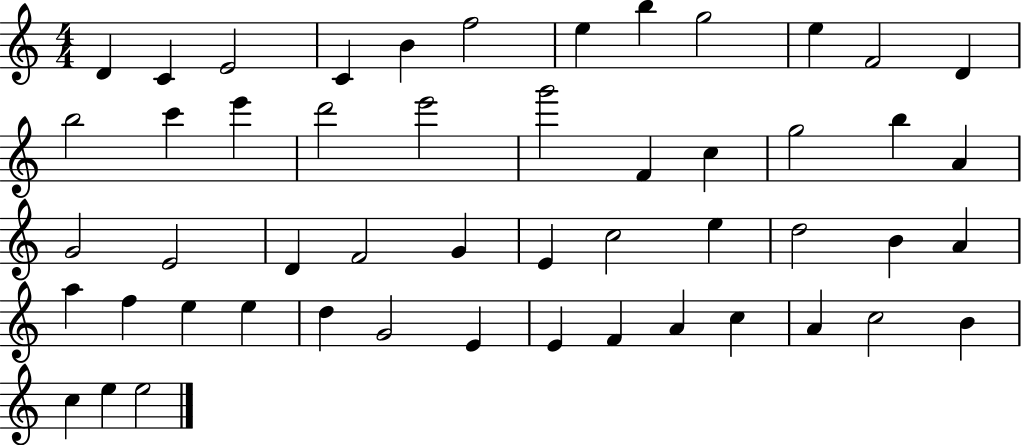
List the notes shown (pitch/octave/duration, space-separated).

D4/q C4/q E4/h C4/q B4/q F5/h E5/q B5/q G5/h E5/q F4/h D4/q B5/h C6/q E6/q D6/h E6/h G6/h F4/q C5/q G5/h B5/q A4/q G4/h E4/h D4/q F4/h G4/q E4/q C5/h E5/q D5/h B4/q A4/q A5/q F5/q E5/q E5/q D5/q G4/h E4/q E4/q F4/q A4/q C5/q A4/q C5/h B4/q C5/q E5/q E5/h